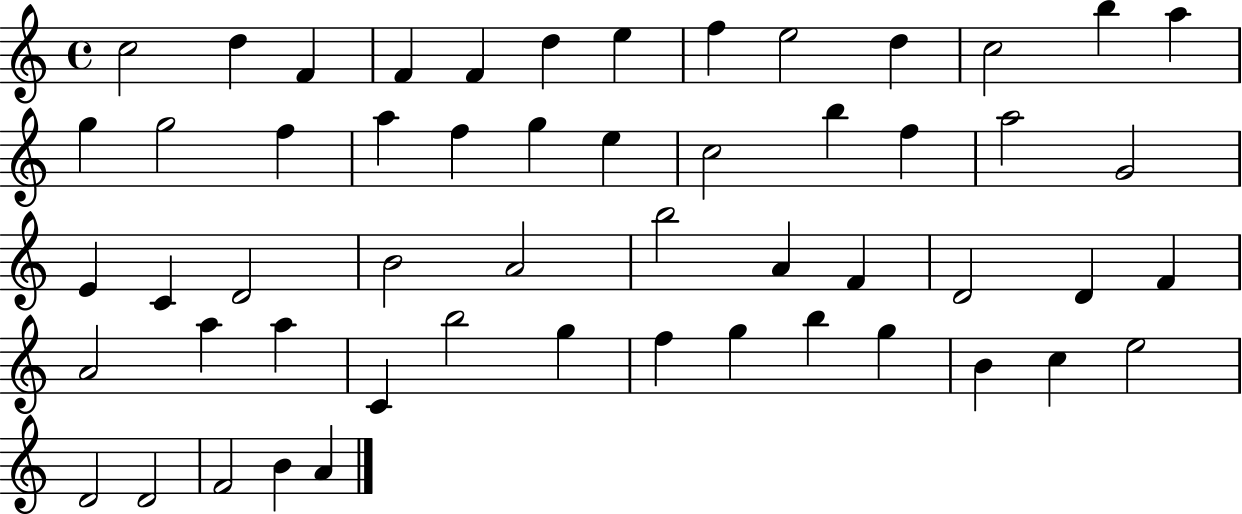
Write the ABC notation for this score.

X:1
T:
M:C
L:1/8
K:C
c4 d2 F2 | F2 F2 d2 e2 | f2 e4 d2 | c4 b2 a2 |
g2 g4 f2 | a2 f2 g2 e2 | c4 b2 f2 | a4 G4 |
E2 C2 D4 | B4 A4 | b4 A2 F2 | D4 D2 F2 |
A4 a2 a2 | C2 b4 g2 | f2 g2 b2 g2 | B2 c2 e4 |
D4 D4 | F4 B2 A2 |]